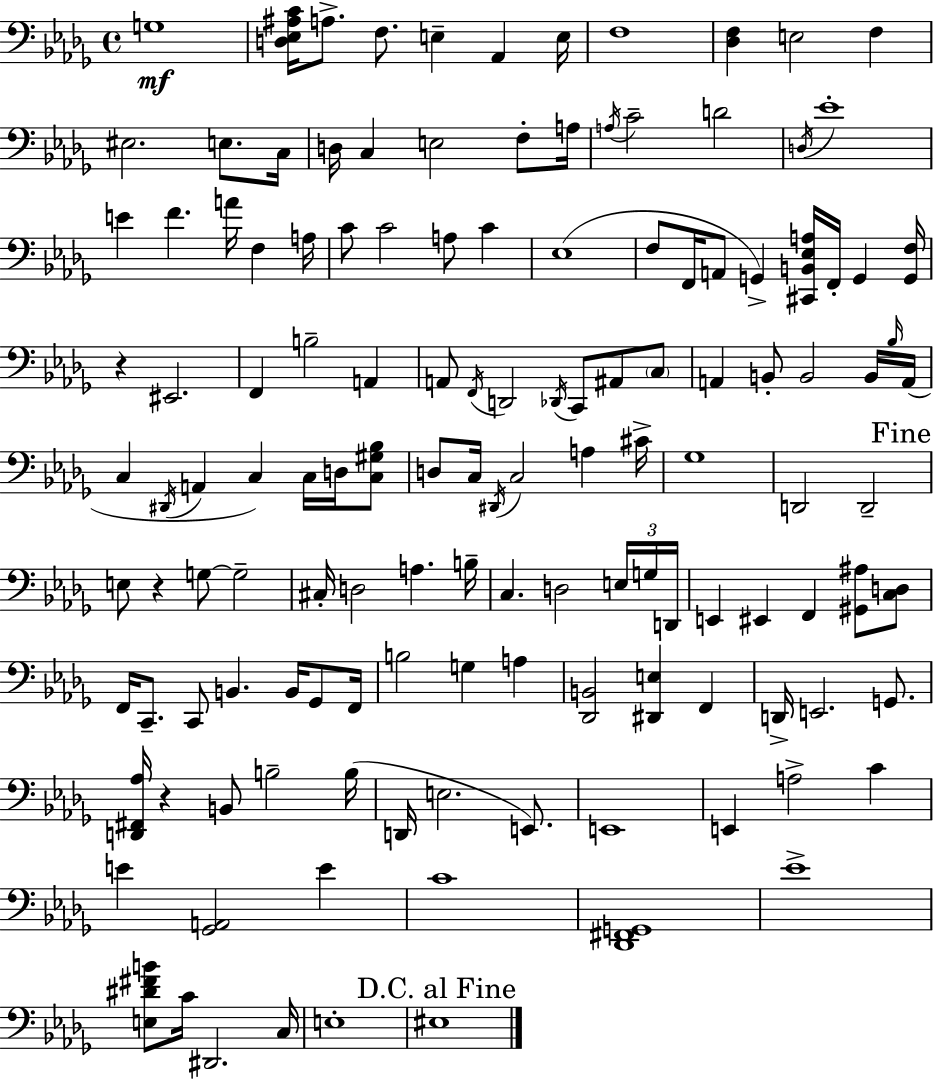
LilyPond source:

{
  \clef bass
  \time 4/4
  \defaultTimeSignature
  \key bes \minor
  g1\mf | <d ees ais c'>16 a8.-> f8. e4-- aes,4 e16 | f1 | <des f>4 e2 f4 | \break eis2. e8. c16 | d16 c4 e2 f8-. a16 | \acciaccatura { a16 } c'2-- d'2 | \acciaccatura { d16 } ees'1-. | \break e'4 f'4. a'16 f4 a16 | c'8 c'2 a8 c'4 | ees1( | f8 f,16 a,8 g,4->) <cis, b, ees a>16 f,16-. g,4 <g, f>16 | \break r4 eis,2. | f,4 b2-- a,4 | a,8 \acciaccatura { f,16 } d,2 \acciaccatura { des,16 } c,8 ais,8 \parenthesize c8 | a,4 b,8-. b,2 b,16 \grace { bes16 } a,16( | \break c4 \acciaccatura { dis,16 } a,4 c4) c16 d16 <c gis bes>8 | d8 c16 \acciaccatura { dis,16 } c2 a4 cis'16-> | ges1 | d,2 d,2-- | \break \once \override Score.RehearsalMark.break-visibility = #begin-of-line-invisible \once \override Score.RehearsalMark.self-alignment-X = #RIGHT \mark "Fine" e8 r4 g8~ g2-- | cis16-. d2 a4. b16-- | c4. d2 \tuplet 3/2 { e16 g16 d,16 } | e,4 eis,4 f,4 <gis, ais>8 <c d>8 | \break f,16 c,8.-- c,8 b,4. b,16 ges,8 f,16 | b2 g4 a4 | <des, b,>2 <dis, e>4 f,4 | d,16-> e,2. g,8. | \break <d, fis, aes>16 r4 b,8 b2-- b16( | d,16 e2. e,8.) | e,1 | e,4 a2-> c'4 | \break e'4 <ges, a,>2 e'4 | c'1 | <des, fis, g,>1 | ees'1-> | \break <e dis' fis' b'>8 c'16 dis,2. c16 | e1-. | eis1 | \once \override Score.RehearsalMark.break-visibility = #begin-of-line-invisible \once \override Score.RehearsalMark.self-alignment-X = #RIGHT \mark "D.C. al Fine" \bar "|."
}